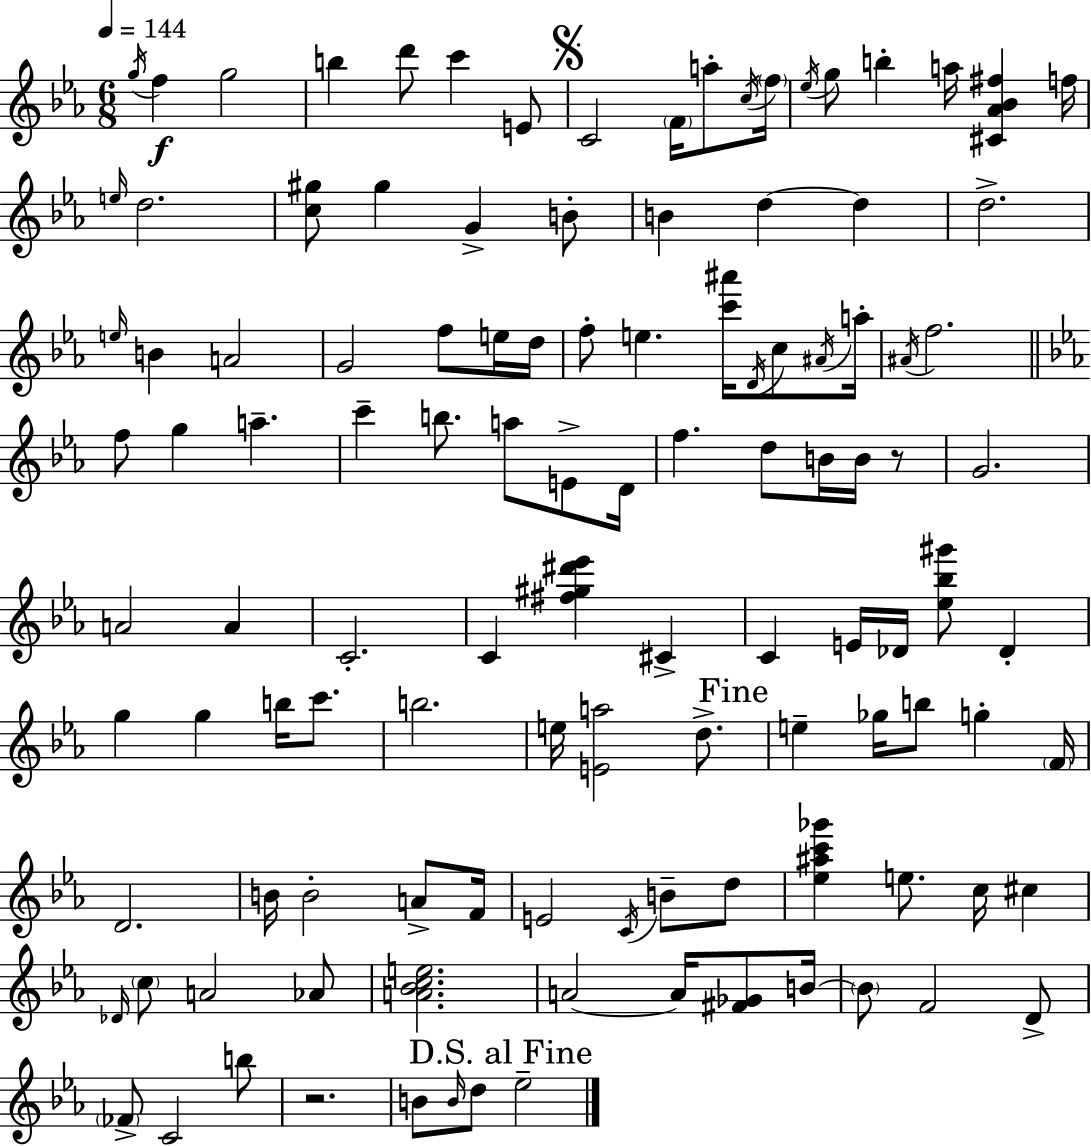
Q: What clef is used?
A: treble